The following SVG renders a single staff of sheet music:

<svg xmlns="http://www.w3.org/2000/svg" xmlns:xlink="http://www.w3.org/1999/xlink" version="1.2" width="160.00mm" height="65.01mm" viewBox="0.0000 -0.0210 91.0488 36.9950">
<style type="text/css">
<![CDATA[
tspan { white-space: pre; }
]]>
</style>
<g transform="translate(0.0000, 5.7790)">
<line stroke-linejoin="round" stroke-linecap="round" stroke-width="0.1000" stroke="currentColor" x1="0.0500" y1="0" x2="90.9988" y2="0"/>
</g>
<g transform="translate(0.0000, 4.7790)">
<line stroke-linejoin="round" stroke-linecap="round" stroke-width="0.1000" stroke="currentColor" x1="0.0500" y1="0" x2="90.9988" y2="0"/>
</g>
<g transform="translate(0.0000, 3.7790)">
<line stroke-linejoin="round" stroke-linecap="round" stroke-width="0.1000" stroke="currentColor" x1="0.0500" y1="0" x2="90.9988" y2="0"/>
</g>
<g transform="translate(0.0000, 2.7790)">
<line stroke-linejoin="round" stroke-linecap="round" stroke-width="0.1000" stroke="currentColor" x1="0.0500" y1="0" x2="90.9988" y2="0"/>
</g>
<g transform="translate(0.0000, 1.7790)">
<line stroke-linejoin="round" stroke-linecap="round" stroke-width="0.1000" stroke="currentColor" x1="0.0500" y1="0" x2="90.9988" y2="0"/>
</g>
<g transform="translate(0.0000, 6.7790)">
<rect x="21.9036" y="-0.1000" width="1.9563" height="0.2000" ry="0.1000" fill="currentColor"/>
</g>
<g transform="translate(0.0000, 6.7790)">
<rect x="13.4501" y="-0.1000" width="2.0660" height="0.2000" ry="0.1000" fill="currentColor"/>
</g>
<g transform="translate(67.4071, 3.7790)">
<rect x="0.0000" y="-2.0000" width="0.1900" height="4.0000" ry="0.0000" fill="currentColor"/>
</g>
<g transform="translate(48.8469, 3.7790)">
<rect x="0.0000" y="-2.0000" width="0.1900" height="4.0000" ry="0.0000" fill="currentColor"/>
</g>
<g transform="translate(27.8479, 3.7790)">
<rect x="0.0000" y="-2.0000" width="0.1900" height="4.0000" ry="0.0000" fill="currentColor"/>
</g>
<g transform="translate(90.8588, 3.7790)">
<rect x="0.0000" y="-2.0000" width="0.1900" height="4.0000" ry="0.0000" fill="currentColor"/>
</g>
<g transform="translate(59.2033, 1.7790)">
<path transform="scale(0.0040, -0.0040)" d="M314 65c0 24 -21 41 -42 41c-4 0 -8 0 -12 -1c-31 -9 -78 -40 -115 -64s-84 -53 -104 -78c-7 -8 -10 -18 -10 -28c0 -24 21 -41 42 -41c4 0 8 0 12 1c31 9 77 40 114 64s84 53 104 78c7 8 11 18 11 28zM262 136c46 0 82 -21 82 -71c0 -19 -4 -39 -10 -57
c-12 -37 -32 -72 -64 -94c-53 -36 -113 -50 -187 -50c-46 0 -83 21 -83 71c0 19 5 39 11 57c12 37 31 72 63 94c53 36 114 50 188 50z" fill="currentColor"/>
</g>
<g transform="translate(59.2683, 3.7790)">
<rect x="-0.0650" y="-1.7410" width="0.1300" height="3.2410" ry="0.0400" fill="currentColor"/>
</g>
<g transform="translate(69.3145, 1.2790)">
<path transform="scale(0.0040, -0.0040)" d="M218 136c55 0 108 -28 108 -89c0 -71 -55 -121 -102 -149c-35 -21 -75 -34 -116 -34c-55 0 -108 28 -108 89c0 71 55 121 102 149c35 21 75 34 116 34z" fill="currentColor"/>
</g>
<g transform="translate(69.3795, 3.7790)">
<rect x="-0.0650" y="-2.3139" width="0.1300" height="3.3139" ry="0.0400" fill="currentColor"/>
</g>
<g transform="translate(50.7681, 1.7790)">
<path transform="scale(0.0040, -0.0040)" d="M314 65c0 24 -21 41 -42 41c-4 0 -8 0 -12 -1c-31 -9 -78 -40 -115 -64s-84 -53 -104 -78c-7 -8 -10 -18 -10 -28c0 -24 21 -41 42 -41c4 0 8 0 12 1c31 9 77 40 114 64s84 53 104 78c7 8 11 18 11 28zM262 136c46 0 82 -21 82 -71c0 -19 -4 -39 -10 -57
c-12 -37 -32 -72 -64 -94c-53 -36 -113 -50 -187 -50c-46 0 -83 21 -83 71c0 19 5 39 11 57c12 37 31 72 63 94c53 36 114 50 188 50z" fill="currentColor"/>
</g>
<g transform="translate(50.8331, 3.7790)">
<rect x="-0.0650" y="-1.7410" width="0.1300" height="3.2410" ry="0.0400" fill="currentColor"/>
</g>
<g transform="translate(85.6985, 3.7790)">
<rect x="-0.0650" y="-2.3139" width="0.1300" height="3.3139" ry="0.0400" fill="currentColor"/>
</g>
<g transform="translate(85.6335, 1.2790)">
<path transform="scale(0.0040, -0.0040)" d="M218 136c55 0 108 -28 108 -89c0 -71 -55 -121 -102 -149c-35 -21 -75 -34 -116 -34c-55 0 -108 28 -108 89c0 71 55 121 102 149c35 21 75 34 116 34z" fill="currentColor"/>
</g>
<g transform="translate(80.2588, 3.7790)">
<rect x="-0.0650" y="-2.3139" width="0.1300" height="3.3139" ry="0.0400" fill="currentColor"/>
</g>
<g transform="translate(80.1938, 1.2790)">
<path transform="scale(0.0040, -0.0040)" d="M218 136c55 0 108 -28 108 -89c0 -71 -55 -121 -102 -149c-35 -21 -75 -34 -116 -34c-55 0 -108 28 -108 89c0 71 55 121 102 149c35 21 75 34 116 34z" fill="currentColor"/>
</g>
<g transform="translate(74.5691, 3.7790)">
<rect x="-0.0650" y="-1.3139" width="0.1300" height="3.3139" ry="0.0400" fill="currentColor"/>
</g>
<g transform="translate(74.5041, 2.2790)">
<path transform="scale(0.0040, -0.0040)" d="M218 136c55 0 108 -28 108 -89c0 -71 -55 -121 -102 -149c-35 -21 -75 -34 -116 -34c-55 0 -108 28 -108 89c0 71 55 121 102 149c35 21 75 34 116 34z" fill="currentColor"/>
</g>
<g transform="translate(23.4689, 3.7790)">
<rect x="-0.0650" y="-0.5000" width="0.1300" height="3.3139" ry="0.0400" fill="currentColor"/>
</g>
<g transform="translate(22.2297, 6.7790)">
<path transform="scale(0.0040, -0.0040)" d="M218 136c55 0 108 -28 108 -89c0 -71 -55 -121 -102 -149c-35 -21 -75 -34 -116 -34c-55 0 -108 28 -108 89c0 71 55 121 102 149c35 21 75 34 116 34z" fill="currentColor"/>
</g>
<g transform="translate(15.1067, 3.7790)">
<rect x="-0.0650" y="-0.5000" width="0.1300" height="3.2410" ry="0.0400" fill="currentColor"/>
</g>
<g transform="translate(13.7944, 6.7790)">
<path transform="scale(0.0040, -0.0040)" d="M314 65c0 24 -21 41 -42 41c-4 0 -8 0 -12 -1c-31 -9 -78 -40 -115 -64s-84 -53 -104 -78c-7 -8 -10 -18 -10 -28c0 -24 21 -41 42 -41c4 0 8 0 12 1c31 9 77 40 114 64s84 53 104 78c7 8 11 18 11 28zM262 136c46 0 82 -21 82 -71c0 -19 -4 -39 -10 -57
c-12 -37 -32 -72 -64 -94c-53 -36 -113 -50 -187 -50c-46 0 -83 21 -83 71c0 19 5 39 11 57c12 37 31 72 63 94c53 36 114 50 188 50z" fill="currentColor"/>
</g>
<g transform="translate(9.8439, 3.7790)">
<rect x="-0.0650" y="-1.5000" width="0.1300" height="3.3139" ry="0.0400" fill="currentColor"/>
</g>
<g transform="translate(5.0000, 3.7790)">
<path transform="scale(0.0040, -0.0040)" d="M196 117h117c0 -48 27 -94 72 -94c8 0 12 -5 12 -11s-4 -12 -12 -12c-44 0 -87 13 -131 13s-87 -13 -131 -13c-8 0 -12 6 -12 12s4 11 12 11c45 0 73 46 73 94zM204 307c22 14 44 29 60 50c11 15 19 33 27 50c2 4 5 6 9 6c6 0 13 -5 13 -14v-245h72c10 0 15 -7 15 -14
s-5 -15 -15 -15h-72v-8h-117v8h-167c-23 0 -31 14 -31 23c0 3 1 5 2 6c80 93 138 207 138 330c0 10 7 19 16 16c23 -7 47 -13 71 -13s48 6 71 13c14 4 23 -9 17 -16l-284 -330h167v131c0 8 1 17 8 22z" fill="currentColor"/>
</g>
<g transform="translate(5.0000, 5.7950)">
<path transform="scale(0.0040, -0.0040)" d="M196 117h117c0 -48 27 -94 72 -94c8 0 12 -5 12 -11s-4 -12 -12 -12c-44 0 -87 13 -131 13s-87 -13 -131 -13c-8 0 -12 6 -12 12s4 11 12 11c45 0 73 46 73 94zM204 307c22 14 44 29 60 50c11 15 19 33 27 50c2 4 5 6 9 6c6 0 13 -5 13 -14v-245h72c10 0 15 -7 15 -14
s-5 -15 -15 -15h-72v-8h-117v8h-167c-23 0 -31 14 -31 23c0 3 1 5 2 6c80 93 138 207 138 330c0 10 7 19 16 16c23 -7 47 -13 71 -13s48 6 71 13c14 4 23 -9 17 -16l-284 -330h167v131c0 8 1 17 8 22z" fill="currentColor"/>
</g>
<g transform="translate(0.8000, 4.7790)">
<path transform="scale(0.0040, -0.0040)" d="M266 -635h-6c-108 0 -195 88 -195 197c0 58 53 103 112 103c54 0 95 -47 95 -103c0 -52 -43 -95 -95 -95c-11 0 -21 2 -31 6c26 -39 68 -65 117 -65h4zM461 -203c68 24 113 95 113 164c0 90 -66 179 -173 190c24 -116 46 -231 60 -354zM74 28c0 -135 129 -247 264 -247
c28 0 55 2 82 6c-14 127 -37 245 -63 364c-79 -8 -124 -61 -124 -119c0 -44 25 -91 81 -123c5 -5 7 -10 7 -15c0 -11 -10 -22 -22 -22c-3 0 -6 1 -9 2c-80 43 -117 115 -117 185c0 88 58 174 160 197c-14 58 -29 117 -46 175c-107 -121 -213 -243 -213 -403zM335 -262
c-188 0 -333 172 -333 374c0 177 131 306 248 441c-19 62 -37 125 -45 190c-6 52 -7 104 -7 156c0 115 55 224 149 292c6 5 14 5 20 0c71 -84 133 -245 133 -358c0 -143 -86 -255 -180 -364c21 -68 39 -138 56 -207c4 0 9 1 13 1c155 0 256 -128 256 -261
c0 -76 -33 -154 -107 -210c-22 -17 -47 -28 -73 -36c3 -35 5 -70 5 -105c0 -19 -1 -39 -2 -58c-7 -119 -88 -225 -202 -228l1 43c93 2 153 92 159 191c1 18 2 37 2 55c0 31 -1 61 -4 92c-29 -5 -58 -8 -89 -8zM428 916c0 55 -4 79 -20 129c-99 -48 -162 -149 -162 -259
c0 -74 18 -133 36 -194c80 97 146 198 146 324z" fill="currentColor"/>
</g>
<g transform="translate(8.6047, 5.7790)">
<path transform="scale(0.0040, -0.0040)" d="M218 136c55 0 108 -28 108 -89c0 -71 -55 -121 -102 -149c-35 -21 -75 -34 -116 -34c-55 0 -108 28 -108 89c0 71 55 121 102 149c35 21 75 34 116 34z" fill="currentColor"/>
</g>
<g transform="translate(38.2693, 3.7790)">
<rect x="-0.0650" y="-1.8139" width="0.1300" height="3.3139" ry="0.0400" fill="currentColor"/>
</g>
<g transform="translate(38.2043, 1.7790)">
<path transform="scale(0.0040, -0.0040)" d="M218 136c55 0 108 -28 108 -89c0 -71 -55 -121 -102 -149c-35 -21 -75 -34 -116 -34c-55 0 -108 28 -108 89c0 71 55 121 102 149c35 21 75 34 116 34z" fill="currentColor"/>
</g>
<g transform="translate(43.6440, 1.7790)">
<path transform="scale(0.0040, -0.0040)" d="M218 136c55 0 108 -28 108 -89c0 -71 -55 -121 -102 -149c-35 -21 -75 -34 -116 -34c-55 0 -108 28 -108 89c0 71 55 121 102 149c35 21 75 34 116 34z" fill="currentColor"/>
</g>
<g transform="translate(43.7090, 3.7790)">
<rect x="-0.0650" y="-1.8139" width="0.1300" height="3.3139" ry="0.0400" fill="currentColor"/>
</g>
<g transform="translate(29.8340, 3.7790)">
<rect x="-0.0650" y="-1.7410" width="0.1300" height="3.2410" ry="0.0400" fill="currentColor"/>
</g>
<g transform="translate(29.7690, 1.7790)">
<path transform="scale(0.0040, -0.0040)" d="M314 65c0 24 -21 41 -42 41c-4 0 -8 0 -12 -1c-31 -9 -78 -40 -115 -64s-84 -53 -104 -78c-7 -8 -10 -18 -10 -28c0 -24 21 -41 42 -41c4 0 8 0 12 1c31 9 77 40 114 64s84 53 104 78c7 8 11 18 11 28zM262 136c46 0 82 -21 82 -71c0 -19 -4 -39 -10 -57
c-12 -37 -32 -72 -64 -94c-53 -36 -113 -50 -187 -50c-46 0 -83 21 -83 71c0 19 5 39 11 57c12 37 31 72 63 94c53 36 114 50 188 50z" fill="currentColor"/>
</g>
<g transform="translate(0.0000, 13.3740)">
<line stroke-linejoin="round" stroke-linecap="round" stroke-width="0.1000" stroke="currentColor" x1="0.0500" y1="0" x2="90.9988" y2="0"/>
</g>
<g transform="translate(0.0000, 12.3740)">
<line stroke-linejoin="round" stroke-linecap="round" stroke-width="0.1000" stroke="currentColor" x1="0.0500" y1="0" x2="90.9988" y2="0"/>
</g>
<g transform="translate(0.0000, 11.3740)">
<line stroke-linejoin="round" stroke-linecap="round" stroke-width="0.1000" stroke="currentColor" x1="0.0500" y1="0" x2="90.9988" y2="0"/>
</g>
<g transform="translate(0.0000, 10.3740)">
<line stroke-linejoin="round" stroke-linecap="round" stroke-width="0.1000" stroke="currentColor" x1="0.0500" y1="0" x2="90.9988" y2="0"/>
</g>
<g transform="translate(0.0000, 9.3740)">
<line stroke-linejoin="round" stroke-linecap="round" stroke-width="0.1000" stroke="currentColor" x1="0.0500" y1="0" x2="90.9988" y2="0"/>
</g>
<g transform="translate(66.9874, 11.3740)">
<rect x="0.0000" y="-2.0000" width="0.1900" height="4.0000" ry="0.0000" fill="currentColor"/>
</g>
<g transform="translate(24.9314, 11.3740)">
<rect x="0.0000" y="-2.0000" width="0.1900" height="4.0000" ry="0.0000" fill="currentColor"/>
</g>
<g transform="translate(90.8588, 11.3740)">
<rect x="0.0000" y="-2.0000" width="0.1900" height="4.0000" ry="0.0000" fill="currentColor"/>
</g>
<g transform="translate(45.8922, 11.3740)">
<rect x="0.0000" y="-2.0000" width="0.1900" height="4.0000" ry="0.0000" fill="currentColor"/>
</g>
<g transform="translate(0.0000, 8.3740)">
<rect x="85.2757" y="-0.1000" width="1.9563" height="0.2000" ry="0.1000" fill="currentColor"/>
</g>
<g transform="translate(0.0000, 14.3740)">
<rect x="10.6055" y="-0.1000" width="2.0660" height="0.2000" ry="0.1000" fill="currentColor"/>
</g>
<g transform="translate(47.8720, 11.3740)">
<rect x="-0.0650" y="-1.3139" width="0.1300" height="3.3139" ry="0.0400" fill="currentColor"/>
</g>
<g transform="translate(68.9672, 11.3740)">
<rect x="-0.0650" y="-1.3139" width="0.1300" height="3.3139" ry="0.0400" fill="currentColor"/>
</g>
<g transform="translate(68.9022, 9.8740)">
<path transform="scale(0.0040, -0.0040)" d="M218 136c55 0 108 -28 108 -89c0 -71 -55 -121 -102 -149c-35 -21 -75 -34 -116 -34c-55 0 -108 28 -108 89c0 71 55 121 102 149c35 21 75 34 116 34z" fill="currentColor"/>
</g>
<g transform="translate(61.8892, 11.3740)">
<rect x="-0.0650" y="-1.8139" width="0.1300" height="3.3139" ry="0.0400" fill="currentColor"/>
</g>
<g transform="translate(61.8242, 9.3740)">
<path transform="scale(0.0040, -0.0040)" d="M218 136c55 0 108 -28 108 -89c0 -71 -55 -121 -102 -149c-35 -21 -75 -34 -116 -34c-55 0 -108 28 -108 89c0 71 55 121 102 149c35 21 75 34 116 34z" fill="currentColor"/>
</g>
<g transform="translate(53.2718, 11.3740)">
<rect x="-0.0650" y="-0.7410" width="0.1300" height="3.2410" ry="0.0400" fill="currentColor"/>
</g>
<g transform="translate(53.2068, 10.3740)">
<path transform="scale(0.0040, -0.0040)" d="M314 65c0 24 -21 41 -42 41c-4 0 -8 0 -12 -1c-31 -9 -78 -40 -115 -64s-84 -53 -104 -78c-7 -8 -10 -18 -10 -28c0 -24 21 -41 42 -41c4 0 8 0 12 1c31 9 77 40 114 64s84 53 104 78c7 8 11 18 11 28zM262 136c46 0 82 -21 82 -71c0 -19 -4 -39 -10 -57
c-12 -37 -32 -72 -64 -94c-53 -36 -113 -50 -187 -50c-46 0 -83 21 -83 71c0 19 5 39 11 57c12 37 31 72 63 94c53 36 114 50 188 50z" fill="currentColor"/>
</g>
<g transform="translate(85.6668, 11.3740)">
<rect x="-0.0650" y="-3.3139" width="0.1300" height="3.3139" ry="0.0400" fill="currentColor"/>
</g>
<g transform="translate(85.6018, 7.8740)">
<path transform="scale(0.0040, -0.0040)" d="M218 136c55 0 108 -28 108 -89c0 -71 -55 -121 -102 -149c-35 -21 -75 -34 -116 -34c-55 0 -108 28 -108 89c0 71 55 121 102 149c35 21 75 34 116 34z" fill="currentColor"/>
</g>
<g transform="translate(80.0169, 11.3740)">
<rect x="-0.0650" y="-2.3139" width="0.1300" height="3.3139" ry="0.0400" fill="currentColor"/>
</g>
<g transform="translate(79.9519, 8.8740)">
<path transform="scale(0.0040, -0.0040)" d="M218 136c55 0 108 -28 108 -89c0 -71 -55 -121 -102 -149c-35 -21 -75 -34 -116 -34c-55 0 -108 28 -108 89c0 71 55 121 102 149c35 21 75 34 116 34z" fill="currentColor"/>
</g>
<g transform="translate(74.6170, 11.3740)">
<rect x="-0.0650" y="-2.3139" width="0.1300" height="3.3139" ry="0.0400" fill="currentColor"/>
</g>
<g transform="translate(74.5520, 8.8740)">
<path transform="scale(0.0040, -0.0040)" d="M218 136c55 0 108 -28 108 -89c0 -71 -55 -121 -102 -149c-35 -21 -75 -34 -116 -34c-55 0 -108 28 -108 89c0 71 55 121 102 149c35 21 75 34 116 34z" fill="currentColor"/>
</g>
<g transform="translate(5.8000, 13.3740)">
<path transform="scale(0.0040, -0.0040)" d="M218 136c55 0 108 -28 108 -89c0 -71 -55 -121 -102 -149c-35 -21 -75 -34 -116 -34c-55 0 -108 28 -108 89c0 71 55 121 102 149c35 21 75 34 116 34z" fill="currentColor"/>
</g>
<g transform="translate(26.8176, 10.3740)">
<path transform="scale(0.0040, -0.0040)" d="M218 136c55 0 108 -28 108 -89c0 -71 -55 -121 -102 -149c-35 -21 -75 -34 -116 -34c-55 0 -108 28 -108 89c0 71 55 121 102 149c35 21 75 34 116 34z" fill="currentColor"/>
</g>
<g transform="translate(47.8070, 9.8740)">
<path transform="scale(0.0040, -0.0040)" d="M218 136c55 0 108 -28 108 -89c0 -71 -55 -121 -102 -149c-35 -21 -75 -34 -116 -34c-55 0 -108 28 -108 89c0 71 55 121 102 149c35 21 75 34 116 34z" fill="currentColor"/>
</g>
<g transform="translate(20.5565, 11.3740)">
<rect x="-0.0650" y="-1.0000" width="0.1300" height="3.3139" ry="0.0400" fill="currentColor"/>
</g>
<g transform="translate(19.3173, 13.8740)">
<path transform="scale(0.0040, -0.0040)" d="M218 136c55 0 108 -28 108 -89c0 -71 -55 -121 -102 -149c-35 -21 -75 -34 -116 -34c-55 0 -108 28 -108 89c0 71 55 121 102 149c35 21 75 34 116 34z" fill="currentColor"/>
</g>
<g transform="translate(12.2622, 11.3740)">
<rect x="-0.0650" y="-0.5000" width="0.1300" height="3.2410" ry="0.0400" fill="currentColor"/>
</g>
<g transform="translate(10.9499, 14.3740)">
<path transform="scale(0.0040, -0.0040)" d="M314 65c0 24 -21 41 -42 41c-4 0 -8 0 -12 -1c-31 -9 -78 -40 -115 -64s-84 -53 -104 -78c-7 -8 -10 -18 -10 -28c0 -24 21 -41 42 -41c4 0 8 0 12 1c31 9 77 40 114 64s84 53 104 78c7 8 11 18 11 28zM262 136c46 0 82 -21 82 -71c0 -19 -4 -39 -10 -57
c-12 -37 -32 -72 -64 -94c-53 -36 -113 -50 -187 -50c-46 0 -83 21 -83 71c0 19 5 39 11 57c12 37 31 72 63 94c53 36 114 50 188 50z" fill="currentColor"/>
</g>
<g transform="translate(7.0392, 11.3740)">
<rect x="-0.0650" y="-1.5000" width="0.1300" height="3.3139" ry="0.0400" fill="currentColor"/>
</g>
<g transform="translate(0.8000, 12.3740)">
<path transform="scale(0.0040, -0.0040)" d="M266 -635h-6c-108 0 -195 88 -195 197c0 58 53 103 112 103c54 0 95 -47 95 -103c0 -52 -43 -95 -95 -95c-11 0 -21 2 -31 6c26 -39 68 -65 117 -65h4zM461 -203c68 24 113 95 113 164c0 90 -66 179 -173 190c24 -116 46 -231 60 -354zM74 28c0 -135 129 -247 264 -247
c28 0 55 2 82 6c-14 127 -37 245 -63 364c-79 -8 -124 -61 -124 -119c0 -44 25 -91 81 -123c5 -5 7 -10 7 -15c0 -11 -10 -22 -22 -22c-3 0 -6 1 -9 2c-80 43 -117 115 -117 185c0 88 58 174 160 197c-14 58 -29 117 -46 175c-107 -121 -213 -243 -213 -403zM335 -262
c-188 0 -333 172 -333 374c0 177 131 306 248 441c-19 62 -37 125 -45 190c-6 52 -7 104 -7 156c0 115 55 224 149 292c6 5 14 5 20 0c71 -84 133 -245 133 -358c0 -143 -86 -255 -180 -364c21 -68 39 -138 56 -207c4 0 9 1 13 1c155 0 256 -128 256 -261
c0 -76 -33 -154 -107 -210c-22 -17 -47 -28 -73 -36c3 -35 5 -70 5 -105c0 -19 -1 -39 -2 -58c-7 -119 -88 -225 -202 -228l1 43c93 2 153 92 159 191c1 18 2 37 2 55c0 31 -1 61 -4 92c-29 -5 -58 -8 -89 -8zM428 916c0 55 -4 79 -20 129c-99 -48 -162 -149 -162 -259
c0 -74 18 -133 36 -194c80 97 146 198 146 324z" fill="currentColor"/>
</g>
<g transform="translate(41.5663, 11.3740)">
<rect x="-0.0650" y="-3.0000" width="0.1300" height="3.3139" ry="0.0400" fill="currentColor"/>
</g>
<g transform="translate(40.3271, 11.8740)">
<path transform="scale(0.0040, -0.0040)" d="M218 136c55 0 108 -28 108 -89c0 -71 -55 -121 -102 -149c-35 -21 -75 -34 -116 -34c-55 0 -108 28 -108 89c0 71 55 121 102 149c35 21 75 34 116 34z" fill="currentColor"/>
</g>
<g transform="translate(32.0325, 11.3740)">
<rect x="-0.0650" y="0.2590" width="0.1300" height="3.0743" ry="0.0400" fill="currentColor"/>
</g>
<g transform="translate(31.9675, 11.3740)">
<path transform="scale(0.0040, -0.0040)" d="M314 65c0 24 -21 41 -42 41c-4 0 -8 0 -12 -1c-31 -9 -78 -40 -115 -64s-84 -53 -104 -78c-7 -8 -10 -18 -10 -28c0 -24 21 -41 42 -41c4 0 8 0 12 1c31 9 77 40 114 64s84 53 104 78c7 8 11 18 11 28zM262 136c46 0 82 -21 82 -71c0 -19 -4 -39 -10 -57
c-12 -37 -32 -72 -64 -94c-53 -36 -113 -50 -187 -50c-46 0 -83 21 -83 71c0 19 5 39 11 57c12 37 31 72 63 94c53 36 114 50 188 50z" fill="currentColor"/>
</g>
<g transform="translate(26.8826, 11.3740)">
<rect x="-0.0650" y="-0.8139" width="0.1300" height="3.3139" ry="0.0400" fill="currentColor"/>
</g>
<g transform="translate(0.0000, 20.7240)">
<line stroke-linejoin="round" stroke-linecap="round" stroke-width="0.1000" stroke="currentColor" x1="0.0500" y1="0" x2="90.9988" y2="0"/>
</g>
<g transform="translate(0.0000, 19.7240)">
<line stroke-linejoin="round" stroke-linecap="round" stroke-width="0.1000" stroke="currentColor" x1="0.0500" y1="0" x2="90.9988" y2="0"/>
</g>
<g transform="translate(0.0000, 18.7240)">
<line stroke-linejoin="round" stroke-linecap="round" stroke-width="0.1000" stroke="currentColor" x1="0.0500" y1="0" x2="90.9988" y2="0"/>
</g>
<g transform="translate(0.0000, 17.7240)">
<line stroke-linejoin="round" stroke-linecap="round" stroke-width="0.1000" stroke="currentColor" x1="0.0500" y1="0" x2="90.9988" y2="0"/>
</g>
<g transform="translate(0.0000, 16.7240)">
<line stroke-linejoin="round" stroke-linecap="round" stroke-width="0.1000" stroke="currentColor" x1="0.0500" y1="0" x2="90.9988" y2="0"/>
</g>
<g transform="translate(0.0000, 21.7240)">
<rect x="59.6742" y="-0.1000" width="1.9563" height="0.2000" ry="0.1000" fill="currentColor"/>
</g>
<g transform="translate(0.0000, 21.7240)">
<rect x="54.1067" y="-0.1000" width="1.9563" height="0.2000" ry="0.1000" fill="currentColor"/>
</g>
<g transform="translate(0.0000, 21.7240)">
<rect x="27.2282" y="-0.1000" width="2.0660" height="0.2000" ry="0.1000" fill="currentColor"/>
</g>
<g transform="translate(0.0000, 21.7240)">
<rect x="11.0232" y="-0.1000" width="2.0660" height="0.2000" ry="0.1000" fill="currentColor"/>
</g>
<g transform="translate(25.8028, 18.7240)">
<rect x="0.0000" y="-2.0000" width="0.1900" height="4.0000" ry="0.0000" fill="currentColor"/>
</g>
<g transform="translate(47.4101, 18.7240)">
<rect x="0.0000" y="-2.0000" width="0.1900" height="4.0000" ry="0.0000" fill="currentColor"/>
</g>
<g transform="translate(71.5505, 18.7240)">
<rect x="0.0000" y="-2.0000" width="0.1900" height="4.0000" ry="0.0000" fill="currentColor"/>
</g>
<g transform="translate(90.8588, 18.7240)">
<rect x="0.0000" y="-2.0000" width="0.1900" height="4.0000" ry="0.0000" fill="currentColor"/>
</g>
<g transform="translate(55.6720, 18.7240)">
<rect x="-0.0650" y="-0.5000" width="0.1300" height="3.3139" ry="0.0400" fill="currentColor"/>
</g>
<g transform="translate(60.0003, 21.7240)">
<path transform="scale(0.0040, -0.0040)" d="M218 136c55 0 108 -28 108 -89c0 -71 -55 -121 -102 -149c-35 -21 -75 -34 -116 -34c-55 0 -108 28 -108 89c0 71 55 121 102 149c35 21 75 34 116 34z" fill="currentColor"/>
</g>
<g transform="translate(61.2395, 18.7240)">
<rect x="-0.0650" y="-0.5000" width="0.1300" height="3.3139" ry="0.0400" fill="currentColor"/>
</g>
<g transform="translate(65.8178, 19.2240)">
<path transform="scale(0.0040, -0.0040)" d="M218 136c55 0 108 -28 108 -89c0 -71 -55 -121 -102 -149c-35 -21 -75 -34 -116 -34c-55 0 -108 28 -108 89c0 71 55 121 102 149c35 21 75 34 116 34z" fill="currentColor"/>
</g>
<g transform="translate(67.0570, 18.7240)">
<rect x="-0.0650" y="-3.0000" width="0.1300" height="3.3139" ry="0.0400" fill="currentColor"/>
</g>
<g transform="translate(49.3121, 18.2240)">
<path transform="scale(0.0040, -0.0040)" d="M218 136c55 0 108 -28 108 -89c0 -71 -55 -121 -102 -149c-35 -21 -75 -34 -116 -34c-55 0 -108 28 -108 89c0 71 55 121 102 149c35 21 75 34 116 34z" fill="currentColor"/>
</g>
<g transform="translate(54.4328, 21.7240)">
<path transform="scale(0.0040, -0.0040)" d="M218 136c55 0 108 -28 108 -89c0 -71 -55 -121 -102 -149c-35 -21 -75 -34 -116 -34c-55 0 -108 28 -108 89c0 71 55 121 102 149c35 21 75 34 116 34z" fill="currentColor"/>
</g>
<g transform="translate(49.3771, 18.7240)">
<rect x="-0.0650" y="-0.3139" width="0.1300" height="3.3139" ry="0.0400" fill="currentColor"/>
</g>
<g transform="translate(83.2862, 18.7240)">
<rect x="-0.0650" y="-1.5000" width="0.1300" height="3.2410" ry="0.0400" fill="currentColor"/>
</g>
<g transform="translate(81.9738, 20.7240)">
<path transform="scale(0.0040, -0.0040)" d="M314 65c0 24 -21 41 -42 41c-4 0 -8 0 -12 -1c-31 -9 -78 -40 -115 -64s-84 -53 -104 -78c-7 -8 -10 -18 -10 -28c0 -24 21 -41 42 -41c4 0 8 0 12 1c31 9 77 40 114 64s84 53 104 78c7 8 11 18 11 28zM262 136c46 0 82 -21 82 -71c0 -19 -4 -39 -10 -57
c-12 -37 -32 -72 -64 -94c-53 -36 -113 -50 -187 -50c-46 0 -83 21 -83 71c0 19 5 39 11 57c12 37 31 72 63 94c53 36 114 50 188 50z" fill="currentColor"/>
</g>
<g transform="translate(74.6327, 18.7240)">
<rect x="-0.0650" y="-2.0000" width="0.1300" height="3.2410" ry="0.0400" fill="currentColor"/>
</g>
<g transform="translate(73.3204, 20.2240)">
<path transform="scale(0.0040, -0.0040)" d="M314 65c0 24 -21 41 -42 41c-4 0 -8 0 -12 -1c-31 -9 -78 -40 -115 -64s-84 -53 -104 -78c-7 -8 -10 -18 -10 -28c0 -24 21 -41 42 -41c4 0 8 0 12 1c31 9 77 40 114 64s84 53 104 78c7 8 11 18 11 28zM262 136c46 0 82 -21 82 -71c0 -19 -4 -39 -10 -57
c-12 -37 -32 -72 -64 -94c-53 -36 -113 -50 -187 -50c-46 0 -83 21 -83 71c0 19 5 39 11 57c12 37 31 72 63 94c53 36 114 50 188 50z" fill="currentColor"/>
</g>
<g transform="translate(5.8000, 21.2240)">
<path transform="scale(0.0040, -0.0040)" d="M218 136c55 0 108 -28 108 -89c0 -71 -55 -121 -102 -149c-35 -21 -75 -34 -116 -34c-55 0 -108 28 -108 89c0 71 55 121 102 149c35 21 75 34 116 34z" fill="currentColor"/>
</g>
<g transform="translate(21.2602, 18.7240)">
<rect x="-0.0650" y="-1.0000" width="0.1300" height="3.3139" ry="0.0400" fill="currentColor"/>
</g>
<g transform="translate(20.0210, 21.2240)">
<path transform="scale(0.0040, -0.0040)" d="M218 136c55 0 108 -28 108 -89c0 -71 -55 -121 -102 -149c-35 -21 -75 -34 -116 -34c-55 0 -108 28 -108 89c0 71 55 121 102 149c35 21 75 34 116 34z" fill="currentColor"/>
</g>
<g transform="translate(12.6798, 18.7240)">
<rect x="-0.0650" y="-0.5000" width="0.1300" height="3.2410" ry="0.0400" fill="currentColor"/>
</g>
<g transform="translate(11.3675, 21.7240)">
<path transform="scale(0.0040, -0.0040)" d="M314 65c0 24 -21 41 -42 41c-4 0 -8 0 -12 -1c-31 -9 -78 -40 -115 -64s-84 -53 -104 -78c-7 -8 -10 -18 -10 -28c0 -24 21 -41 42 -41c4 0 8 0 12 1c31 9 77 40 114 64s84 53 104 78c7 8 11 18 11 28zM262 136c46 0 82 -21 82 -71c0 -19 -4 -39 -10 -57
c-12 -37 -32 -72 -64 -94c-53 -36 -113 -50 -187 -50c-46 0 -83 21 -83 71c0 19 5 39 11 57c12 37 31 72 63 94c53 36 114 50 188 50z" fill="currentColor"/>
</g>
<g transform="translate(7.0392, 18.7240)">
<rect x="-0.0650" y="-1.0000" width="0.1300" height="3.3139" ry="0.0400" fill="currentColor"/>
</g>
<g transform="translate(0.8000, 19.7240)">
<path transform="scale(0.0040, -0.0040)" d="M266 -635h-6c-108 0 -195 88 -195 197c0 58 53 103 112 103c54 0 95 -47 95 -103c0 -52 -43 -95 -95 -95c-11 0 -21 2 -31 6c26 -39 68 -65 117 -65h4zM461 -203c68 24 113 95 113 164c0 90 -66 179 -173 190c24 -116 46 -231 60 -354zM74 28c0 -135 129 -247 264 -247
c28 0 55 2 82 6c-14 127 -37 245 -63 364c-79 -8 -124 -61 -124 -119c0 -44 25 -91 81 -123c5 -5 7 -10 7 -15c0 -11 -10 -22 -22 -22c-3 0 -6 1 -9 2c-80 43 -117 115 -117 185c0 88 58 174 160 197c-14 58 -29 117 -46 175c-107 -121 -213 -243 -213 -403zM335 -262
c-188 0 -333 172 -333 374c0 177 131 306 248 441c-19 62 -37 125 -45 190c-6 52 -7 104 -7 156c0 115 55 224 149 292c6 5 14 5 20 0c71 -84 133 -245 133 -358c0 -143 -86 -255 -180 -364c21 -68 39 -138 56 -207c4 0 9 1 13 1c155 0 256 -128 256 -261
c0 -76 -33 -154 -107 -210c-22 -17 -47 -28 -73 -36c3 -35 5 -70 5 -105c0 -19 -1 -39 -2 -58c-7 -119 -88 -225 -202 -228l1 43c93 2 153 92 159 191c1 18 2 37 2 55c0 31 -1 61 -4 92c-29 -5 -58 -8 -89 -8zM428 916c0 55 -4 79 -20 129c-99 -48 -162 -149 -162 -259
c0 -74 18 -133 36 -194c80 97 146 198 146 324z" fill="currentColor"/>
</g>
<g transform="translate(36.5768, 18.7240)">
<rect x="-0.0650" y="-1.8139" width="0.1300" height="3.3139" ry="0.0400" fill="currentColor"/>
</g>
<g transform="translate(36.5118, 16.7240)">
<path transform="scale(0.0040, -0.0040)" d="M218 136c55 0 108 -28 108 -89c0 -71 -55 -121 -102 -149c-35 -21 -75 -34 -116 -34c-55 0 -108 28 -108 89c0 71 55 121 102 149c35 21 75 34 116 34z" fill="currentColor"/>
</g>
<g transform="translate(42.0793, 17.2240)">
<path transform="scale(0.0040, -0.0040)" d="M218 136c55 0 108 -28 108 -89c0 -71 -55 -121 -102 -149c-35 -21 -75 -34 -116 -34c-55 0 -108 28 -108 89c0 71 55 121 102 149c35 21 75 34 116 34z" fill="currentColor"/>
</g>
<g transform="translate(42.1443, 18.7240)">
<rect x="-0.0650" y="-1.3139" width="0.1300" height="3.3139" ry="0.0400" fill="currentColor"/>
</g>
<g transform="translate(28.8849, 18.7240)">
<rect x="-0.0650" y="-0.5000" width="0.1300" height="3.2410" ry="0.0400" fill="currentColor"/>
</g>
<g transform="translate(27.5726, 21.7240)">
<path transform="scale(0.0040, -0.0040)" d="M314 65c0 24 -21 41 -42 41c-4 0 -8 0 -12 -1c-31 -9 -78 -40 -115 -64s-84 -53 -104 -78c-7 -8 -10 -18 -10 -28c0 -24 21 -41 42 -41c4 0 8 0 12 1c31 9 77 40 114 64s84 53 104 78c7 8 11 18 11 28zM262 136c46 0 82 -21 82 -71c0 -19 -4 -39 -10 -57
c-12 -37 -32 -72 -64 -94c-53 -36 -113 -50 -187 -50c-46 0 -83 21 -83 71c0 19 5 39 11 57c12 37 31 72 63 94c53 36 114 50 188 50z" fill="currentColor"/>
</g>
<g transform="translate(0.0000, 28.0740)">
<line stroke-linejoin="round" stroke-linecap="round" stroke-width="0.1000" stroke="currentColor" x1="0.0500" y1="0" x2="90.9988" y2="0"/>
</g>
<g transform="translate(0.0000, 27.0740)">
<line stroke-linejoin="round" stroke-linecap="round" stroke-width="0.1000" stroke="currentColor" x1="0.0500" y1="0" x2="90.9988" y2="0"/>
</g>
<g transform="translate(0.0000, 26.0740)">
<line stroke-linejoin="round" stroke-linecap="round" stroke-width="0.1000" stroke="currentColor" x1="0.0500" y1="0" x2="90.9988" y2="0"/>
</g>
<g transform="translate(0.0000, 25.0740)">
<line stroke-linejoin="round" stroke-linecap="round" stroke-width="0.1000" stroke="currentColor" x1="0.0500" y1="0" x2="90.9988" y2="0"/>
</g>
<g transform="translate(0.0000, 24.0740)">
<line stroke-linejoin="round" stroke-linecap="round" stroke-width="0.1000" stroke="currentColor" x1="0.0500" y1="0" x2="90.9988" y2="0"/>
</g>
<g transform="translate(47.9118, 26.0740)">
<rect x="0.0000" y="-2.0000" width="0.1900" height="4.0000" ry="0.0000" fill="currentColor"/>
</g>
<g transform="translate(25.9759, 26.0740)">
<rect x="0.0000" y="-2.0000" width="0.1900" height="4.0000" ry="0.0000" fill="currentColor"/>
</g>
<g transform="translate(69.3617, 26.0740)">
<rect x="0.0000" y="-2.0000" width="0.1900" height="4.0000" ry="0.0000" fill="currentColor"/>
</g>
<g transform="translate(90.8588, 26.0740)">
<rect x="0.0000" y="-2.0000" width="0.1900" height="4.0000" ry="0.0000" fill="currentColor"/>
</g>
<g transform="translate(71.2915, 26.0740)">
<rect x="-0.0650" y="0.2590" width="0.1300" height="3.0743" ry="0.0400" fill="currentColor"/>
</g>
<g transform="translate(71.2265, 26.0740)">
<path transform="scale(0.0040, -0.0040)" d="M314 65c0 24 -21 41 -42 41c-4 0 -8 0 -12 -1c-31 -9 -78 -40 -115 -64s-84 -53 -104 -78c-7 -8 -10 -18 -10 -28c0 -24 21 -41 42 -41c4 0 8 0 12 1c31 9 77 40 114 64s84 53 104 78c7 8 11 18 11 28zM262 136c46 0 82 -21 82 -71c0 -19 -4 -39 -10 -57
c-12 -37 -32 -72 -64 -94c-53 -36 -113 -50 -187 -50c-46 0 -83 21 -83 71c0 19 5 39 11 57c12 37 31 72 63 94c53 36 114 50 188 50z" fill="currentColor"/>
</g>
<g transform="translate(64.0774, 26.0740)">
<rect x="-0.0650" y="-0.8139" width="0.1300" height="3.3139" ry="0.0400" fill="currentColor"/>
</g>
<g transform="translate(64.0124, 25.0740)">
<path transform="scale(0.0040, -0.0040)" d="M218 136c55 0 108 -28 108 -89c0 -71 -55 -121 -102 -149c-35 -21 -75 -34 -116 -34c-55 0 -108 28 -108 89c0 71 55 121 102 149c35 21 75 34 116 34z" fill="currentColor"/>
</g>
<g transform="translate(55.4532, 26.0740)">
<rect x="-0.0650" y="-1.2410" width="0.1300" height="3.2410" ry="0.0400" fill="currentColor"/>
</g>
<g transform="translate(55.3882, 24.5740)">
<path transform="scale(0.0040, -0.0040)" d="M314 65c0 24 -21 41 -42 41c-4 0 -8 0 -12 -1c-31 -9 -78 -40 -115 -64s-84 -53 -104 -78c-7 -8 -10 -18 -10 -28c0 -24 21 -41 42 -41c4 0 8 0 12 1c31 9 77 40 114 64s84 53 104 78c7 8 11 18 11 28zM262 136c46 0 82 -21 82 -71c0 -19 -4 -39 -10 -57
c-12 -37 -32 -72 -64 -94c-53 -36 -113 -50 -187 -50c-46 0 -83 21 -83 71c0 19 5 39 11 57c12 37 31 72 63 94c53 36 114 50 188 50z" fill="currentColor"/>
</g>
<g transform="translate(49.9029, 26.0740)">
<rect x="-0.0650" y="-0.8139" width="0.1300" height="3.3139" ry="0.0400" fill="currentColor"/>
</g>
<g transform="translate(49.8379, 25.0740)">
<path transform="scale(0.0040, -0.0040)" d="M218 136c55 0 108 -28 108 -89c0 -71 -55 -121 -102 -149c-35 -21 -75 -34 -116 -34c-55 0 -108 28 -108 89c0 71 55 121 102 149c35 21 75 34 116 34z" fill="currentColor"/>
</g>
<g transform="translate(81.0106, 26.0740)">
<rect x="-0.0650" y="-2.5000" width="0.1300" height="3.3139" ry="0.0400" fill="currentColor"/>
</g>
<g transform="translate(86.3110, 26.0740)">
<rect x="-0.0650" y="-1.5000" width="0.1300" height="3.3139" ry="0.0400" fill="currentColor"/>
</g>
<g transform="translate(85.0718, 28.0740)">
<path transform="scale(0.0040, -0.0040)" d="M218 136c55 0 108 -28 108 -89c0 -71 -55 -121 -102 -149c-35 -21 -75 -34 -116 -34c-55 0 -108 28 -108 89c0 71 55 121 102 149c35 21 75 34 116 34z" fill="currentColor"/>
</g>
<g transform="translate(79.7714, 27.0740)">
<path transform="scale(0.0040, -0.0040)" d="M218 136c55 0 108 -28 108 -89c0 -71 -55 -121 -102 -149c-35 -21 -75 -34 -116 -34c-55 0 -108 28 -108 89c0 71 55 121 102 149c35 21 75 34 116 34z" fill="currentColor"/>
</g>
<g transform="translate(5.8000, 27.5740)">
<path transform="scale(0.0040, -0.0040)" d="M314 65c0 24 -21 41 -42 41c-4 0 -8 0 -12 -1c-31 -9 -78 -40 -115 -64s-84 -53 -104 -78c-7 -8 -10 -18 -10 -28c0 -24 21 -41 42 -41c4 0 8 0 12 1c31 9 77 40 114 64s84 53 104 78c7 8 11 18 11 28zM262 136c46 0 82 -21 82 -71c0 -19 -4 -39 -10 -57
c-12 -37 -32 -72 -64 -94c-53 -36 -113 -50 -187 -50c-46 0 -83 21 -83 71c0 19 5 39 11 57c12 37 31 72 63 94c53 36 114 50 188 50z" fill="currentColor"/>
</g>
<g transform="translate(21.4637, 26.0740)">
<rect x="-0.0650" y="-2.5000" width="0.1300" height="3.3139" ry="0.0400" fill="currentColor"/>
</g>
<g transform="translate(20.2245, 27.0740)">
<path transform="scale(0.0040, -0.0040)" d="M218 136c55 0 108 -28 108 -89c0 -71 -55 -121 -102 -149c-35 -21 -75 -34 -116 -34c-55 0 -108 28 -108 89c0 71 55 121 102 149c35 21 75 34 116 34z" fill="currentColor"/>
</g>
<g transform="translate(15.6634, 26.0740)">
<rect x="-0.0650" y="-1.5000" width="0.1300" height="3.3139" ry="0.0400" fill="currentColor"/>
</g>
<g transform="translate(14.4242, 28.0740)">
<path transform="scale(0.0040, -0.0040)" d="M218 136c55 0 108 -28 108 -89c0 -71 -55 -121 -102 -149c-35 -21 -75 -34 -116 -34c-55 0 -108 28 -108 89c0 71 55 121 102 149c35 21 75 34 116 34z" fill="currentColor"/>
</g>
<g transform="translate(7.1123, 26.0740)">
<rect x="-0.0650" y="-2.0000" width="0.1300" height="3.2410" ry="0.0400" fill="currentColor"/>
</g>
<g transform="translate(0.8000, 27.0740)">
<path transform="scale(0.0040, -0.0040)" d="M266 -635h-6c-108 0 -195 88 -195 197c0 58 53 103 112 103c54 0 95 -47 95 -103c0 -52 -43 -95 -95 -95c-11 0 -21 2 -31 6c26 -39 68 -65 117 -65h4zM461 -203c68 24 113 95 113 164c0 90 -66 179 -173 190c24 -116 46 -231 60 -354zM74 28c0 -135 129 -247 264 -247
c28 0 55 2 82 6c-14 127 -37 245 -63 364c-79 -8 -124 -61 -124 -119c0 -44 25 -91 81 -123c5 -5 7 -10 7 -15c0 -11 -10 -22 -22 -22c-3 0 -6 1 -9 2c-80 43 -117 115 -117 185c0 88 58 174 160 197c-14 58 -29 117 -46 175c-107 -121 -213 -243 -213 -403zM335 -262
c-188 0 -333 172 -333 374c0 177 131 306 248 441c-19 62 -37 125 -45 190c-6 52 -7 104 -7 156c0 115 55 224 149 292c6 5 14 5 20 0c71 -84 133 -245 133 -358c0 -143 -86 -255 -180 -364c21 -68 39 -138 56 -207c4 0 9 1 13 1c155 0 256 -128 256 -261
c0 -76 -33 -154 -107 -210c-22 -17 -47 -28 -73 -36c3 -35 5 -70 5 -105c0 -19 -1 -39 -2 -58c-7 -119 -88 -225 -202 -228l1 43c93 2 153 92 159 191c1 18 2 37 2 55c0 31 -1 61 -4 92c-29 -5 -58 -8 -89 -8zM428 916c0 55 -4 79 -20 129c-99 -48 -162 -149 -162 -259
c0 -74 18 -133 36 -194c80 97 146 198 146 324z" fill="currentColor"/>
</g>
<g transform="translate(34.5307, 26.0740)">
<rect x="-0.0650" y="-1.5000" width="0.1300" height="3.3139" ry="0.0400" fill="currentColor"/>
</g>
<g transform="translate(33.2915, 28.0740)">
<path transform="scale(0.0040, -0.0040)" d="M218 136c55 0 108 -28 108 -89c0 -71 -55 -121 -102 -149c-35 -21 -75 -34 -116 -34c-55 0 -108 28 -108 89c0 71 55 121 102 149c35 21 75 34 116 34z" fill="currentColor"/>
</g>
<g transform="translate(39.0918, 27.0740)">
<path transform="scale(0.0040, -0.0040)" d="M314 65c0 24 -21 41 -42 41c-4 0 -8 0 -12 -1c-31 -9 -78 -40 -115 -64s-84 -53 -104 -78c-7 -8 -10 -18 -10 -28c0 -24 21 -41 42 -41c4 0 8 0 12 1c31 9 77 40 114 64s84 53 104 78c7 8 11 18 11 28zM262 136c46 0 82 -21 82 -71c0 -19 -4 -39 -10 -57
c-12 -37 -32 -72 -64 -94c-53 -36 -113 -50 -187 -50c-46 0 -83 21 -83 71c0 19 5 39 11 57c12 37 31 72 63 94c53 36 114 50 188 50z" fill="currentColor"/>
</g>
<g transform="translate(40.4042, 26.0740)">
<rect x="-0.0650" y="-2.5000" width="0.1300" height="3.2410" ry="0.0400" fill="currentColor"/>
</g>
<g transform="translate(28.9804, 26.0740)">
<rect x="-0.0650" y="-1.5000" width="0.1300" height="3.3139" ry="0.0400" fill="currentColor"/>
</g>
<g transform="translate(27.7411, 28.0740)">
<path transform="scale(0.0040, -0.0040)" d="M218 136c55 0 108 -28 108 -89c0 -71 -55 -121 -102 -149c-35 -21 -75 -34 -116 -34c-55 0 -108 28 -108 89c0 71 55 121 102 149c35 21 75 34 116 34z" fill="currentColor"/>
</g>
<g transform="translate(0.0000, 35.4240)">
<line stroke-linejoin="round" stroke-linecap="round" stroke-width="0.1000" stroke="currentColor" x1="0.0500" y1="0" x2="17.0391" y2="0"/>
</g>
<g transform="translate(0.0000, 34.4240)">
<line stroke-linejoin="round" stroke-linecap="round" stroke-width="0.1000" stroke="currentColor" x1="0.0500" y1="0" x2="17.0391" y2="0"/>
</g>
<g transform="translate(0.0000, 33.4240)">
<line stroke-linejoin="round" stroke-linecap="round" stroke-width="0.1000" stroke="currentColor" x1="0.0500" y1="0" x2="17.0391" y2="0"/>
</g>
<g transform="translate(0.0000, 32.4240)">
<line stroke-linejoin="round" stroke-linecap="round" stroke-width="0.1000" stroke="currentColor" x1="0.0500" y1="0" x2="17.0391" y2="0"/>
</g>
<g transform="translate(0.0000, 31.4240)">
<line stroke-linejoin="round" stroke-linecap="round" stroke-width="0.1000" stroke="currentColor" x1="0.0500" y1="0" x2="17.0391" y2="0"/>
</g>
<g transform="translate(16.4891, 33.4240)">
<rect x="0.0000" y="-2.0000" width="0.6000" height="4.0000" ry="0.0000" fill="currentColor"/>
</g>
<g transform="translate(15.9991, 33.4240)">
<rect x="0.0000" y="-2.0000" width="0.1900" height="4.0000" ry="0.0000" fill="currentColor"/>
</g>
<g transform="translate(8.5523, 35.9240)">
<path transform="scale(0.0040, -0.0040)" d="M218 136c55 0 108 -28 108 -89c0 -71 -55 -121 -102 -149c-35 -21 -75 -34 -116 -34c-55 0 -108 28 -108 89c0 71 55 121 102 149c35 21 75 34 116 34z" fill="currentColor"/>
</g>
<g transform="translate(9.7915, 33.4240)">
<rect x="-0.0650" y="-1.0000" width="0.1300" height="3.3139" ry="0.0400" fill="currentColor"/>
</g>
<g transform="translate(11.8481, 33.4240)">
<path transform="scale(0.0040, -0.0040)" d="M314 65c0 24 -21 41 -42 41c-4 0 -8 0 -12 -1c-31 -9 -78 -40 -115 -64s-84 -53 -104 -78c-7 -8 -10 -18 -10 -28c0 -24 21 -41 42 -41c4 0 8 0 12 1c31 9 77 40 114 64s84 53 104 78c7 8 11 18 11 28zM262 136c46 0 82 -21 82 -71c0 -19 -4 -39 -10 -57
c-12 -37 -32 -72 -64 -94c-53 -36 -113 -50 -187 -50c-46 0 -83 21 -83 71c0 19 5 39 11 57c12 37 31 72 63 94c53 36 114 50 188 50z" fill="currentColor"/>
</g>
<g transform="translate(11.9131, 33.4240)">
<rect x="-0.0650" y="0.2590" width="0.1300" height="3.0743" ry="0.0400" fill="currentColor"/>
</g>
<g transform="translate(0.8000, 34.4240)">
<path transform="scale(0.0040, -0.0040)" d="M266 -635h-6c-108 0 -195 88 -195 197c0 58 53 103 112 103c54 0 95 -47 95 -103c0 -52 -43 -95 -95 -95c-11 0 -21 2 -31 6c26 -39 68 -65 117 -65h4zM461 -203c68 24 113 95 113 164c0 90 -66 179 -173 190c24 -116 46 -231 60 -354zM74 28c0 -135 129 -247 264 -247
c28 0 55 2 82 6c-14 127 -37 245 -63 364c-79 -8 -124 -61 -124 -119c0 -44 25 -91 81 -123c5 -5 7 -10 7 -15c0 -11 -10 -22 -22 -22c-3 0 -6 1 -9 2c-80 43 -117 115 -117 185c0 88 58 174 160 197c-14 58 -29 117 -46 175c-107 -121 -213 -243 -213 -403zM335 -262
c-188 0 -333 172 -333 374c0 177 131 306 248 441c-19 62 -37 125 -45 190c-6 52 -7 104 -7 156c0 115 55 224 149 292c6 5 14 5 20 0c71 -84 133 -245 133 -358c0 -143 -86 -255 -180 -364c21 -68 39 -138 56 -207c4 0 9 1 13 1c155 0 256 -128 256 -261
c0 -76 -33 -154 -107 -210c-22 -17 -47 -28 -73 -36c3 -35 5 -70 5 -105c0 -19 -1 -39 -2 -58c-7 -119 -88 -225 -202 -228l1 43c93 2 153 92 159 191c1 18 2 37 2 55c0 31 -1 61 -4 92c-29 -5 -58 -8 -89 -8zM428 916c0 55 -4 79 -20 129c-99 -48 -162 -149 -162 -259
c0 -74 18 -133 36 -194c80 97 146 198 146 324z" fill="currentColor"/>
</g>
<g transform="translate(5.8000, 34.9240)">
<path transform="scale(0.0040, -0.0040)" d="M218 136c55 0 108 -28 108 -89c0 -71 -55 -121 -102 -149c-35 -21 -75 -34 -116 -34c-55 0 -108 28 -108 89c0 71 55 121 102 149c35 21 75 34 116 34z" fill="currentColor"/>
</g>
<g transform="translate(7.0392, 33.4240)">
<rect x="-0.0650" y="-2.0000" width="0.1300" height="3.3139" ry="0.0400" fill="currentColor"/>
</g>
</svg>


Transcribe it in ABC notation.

X:1
T:
M:4/4
L:1/8
K:C
E2 C4 C2 | f4 f2 f2 | f4 f4 | g2 e2 g2 g2 |
E2 C4 D2 | d2 B4 A2 | e2 d4 f2 | e2 g2 g2 b2 |
D2 C4 D2 | C4 f2 e2 | c2 C2 C2 A2 | F4 E4 |
F4 E2 G2 | E2 E2 G4 | d2 e4 d2 | B4 G2 E2 |
F2 D2 B4 |]